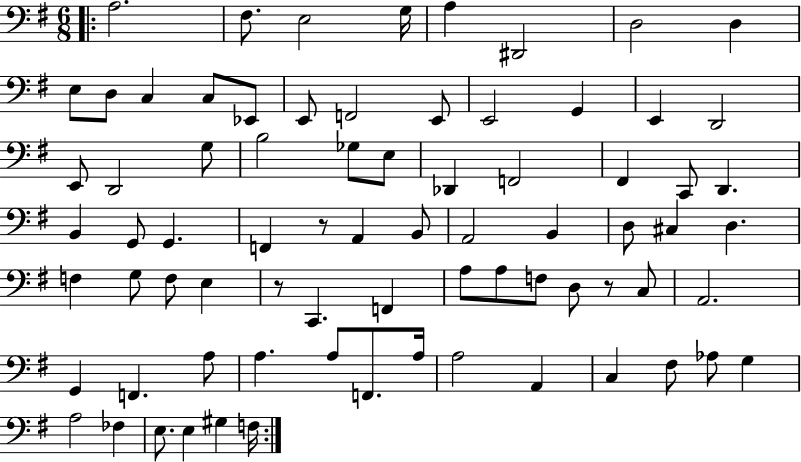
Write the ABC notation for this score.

X:1
T:
M:6/8
L:1/8
K:G clef=bass
|: A,6 | F,3/2 E,4 G,/2 | A,2 ^D,,4 | D,4 D,2 |
E, D, C,2 C, _E,, | E,, =F,,4 E,, | E,,4 G,,2 | E,,2 D,,4 |
E,, D,,4 G, | B,4 _G, E, | _D,,2 =F,,4 | F,,2 C,, D,,3 |
B,,2 G,, G,,3 | =F,,2 z A,,2 B,, | A,,4 B,,2 | D, ^C,2 D,3 |
=F,2 G, =F, E,2 | z C,,3 =F,,2 | A, A, =F, D, z C, | A,,6 |
G,,2 =F,,3 A, | A,3 A, =F,,3/2 A,/2 | A,4 A,,2 | C,2 F, _A, G,2 |
A,4 _F,2 | E,3/2 E,2 ^G,2 =F,/2 :|